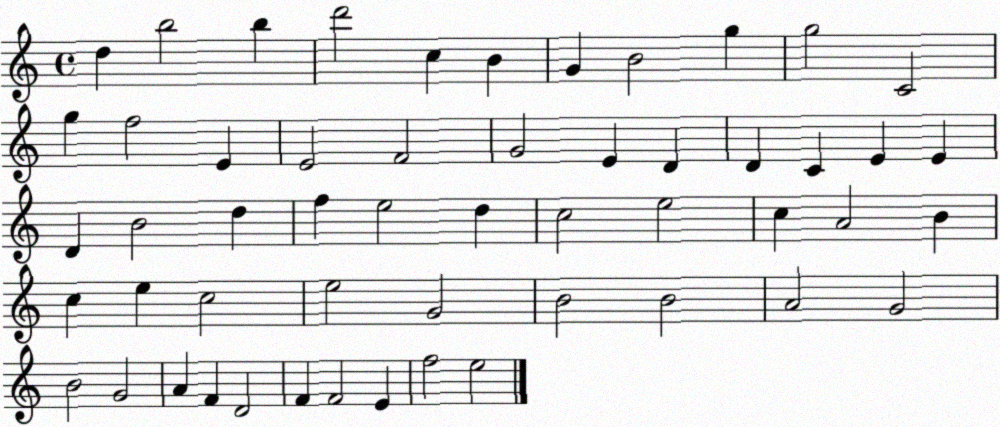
X:1
T:
M:C
L:1/8
K:C
d2 b4 b2 | d'4 c2 B2 | G2 B4 g2 | g4 C4 |
g2 f4 E2 | E4 F4 | G4 E2 D2 | D2 C2 E2 E2 |
D2 B4 d2 | f2 e4 d2 | c4 e4 | c2 A4 B2 |
c2 e2 c4 | e4 G4 | B4 B4 | A4 G4 |
B4 G4 | A2 F2 D4 | F2 F4 E2 | f4 e4 |]